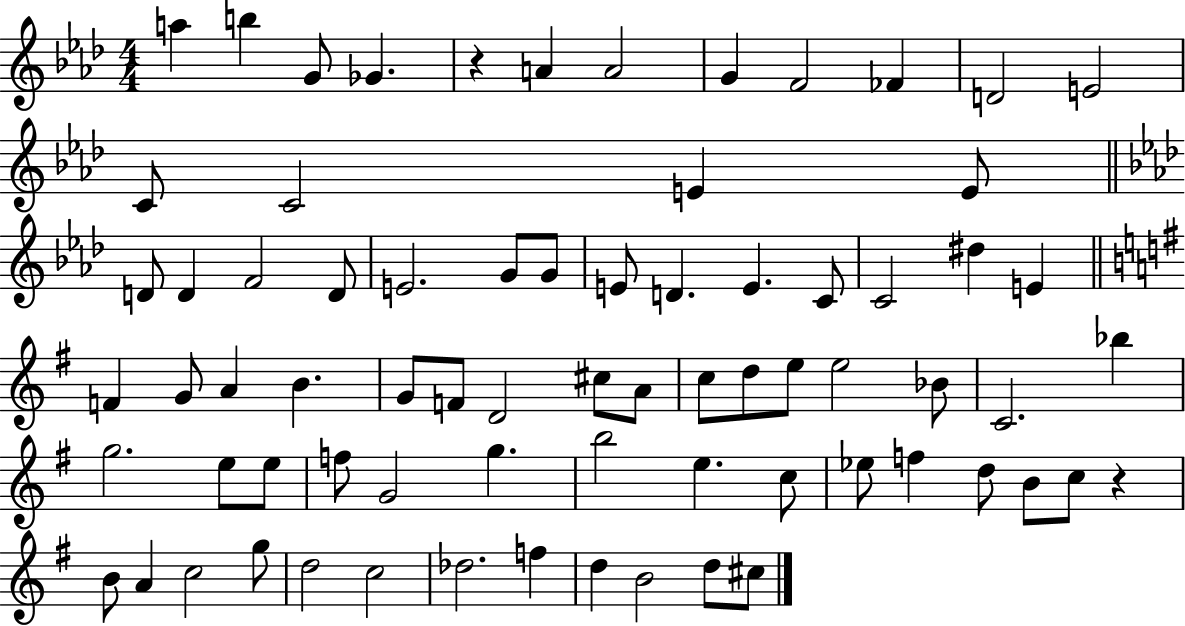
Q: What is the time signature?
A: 4/4